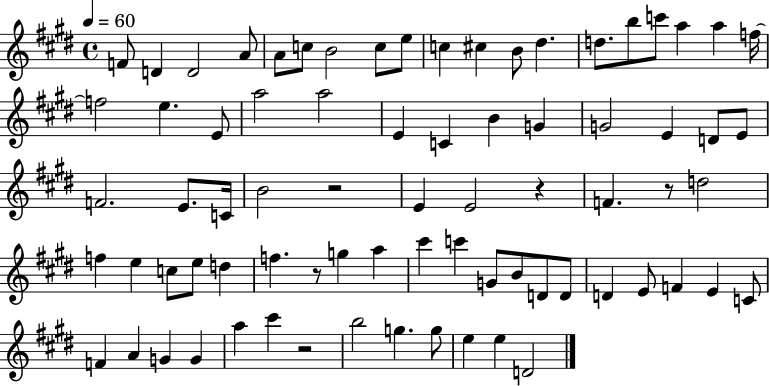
F4/e D4/q D4/h A4/e A4/e C5/e B4/h C5/e E5/e C5/q C#5/q B4/e D#5/q. D5/e. B5/e C6/e A5/q A5/q F5/s F5/h E5/q. E4/e A5/h A5/h E4/q C4/q B4/q G4/q G4/h E4/q D4/e E4/e F4/h. E4/e. C4/s B4/h R/h E4/q E4/h R/q F4/q. R/e D5/h F5/q E5/q C5/e E5/e D5/q F5/q. R/e G5/q A5/q C#6/q C6/q G4/e B4/e D4/e D4/e D4/q E4/e F4/q E4/q C4/e F4/q A4/q G4/q G4/q A5/q C#6/q R/h B5/h G5/q. G5/e E5/q E5/q D4/h